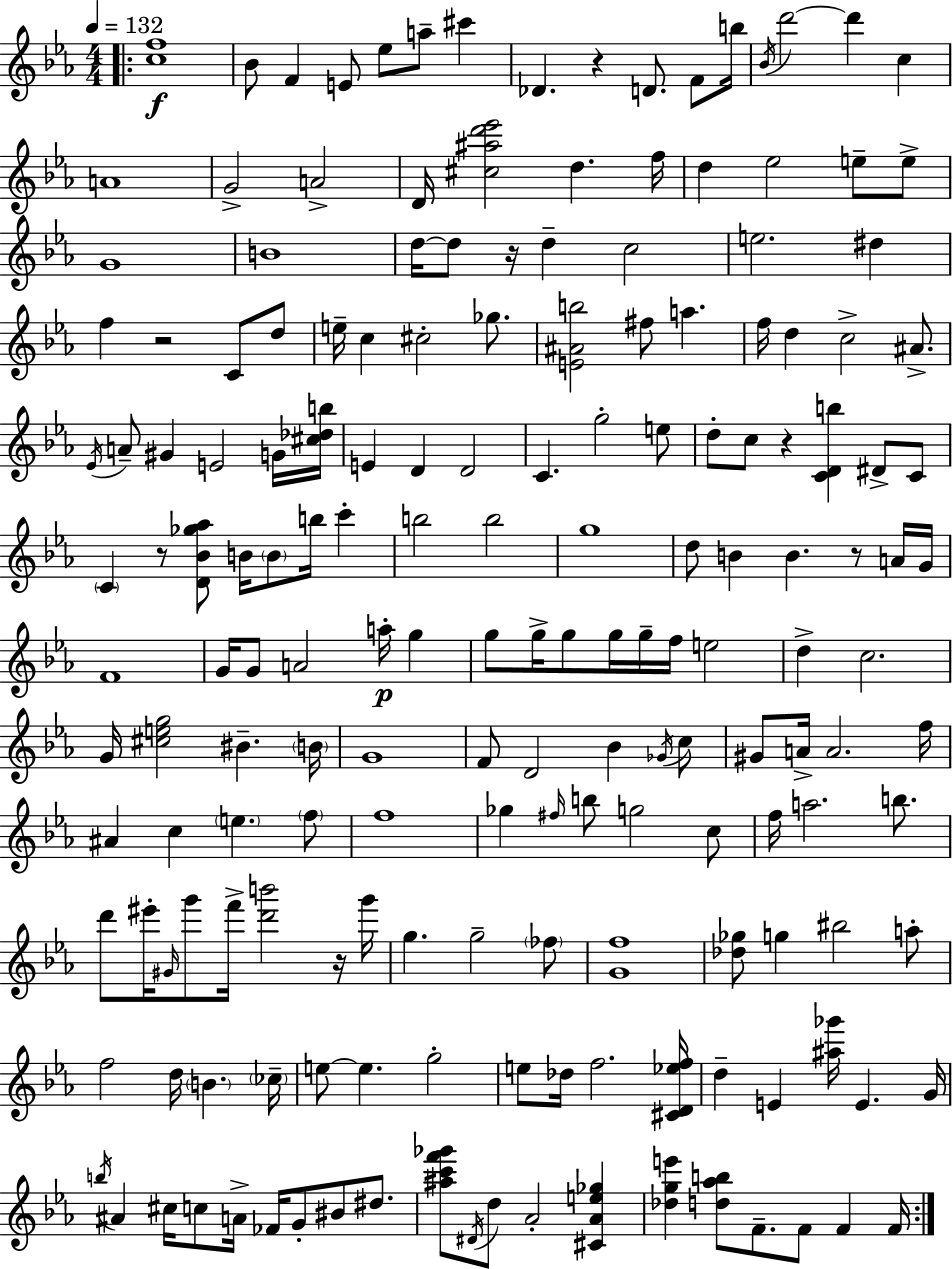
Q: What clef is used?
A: treble